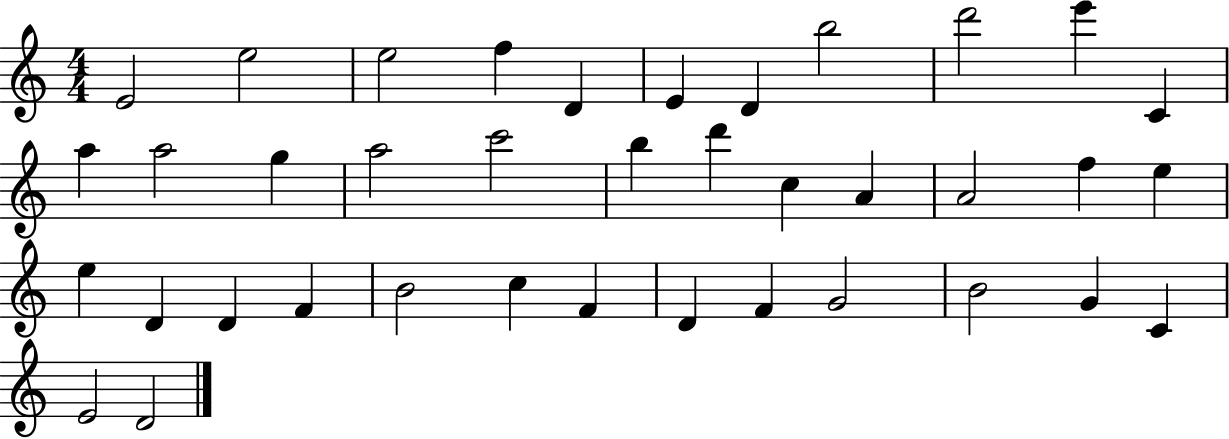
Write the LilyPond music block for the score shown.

{
  \clef treble
  \numericTimeSignature
  \time 4/4
  \key c \major
  e'2 e''2 | e''2 f''4 d'4 | e'4 d'4 b''2 | d'''2 e'''4 c'4 | \break a''4 a''2 g''4 | a''2 c'''2 | b''4 d'''4 c''4 a'4 | a'2 f''4 e''4 | \break e''4 d'4 d'4 f'4 | b'2 c''4 f'4 | d'4 f'4 g'2 | b'2 g'4 c'4 | \break e'2 d'2 | \bar "|."
}